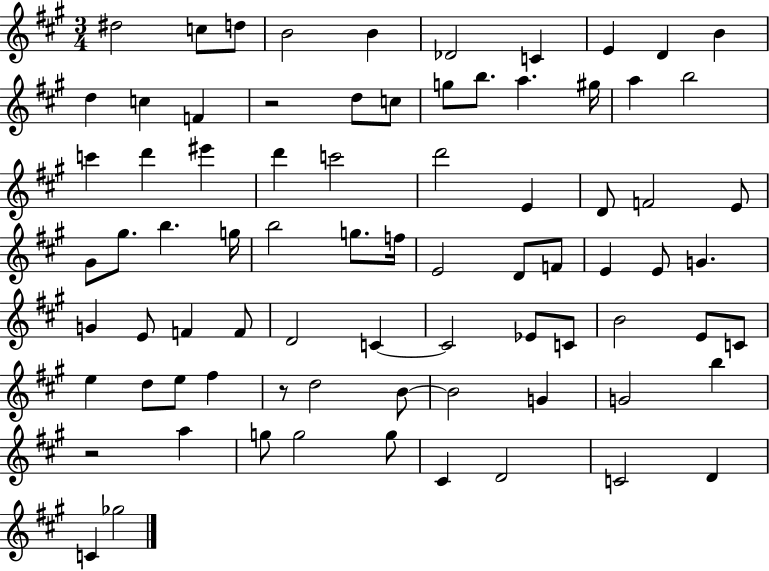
X:1
T:
M:3/4
L:1/8
K:A
^d4 =c =d | B4 B2 | _D4 =C2 | E2 D2 B2 |
d2 =c2 =F2 | z4 d =c | =g b3/2 a3 ^g/2 | a2 b4 |
=c'2 d'2 ^e'2 | d'2 =c'4 | d'4 E2 | D =F4 E |
G g3/2 b3 =g/2 | b4 =g3/2 =f/2 | E4 D =F | E2 E =G3 |
=G2 E =F2 =F | D4 =C2- | =C4 _E =C | B4 E =C |
e2 d e f2 | z d4 B- | B4 =G2 | =G4 b2 |
z4 a2 | =g =g4 =g | C2 D4 | =C4 D2 |
=C2 _g4 |]